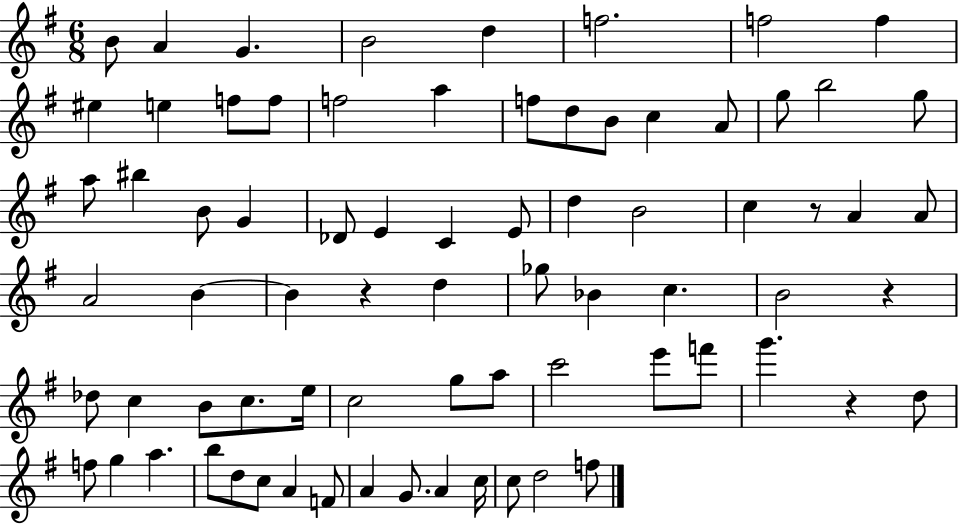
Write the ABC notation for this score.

X:1
T:
M:6/8
L:1/8
K:G
B A2 G3 | B4 d2 | =f6 | =f4 =f2 |
^e2 =e2 =f =f | =f4 a2 | =f d B c2 A | g b4 g |
a ^b2 =B G2 | _D E2 C2 E | d2 B4 | c2 z A2 A |
A4 B2- | B2 z2 d2 | _g _B2 c3 | B4 z2 |
_d c2 B c3/2 e/2 | c4 g a | c'4 e' =f' | g'3 z2 d |
=f g2 a3 | b d c A2 =F | A2 G3/2 A2 c/2 | c d4 =f |]